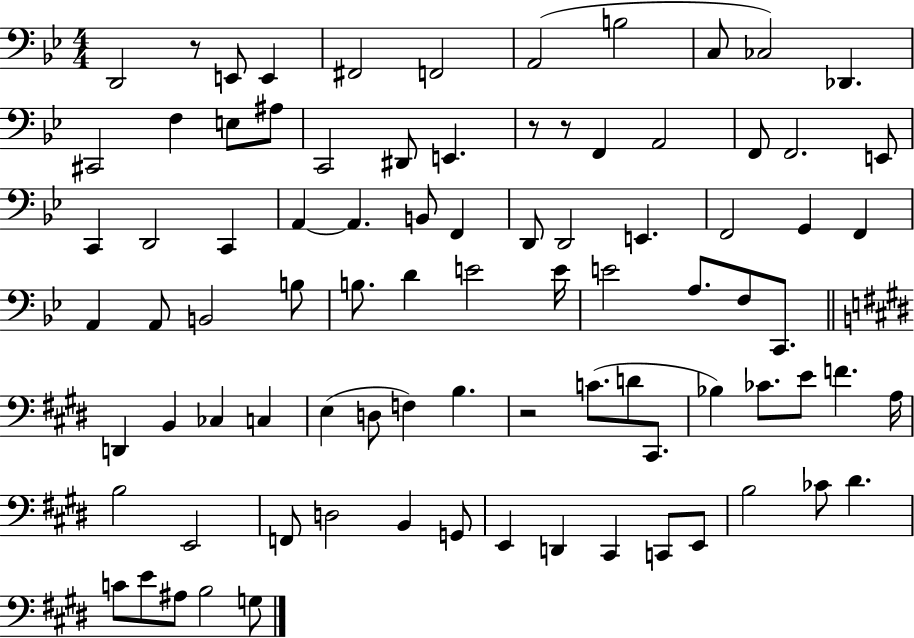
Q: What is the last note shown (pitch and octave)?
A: G3